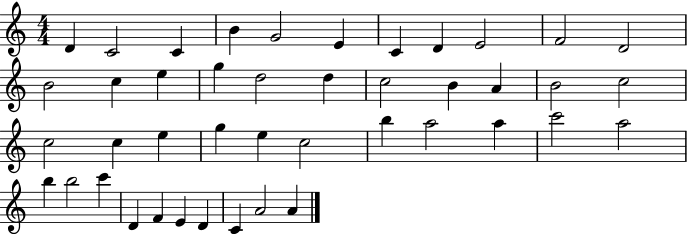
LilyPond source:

{
  \clef treble
  \numericTimeSignature
  \time 4/4
  \key c \major
  d'4 c'2 c'4 | b'4 g'2 e'4 | c'4 d'4 e'2 | f'2 d'2 | \break b'2 c''4 e''4 | g''4 d''2 d''4 | c''2 b'4 a'4 | b'2 c''2 | \break c''2 c''4 e''4 | g''4 e''4 c''2 | b''4 a''2 a''4 | c'''2 a''2 | \break b''4 b''2 c'''4 | d'4 f'4 e'4 d'4 | c'4 a'2 a'4 | \bar "|."
}